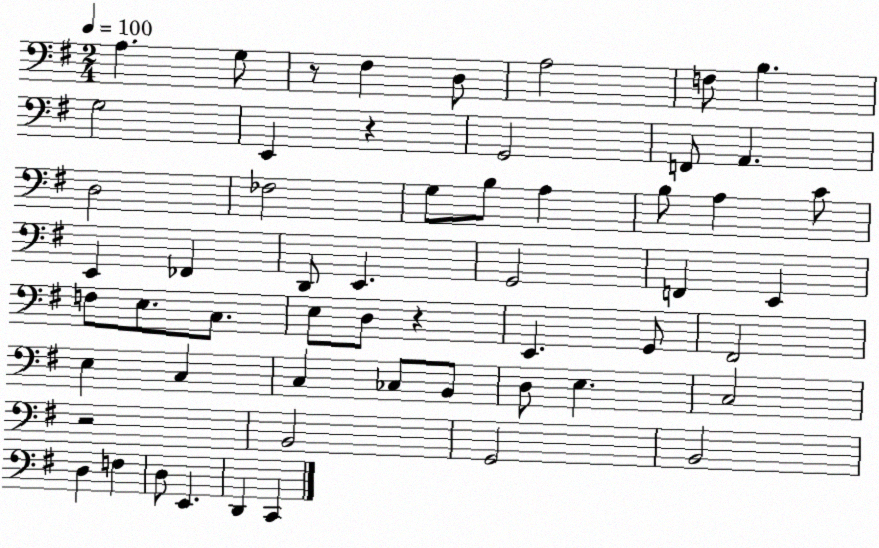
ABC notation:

X:1
T:
M:2/4
L:1/8
Q:1/4=100
K:G clef=bass
A,3 G, | z F,2 D, | A,4 | =F, B,3 |
G,4 | E,,2 z2 | G,,4 | =F,, A,,3 |
D,4 | _F,4 | G, B, A,2 | B, A,2 C |
E,,2 _F,,2 | D,, E,,3 | G,,4 | =F,,2 E,,2 |
=F, E,3/2 C,3/2 | E, D, z2 | E,,3 G,, | F,,4 |
E,2 C,2 | C,2 _C, B,, | D, E,3 | C,4 |
z4 | B,,4 | G,,4 | B,,4 |
D,2 =F,2 | D, E,,3 | D,,2 C,,2 |]